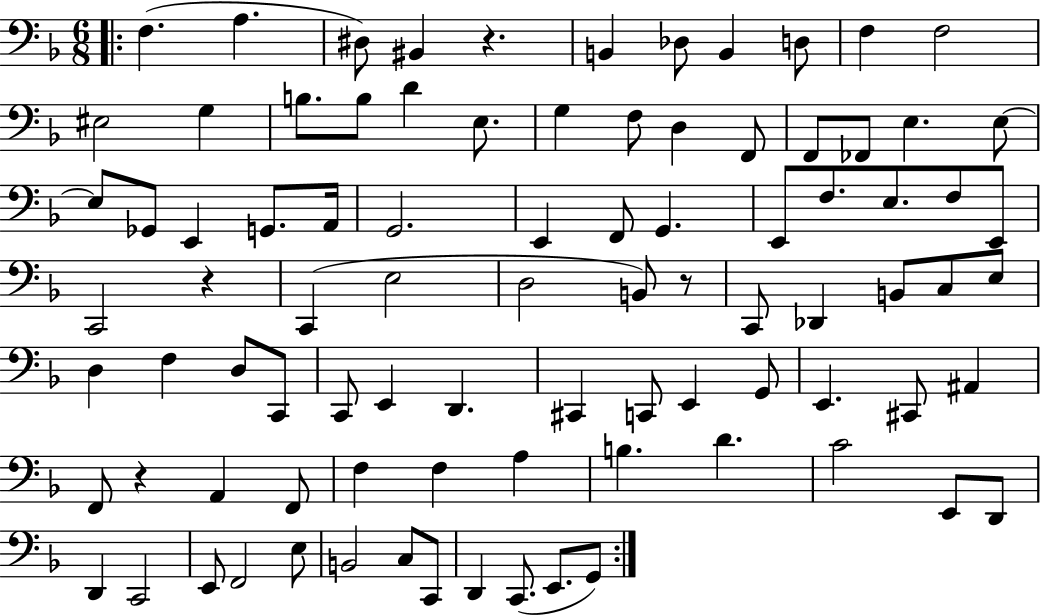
{
  \clef bass
  \numericTimeSignature
  \time 6/8
  \key f \major
  \repeat volta 2 { \bar ".|:" f4.( a4. | dis8) bis,4 r4. | b,4 des8 b,4 d8 | f4 f2 | \break eis2 g4 | b8. b8 d'4 e8. | g4 f8 d4 f,8 | f,8 fes,8 e4. e8~ | \break e8 ges,8 e,4 g,8. a,16 | g,2. | e,4 f,8 g,4. | e,8 f8. e8. f8 e,8 | \break c,2 r4 | c,4( e2 | d2 b,8) r8 | c,8 des,4 b,8 c8 e8 | \break d4 f4 d8 c,8 | c,8 e,4 d,4. | cis,4 c,8 e,4 g,8 | e,4. cis,8 ais,4 | \break f,8 r4 a,4 f,8 | f4 f4 a4 | b4. d'4. | c'2 e,8 d,8 | \break d,4 c,2 | e,8 f,2 e8 | b,2 c8 c,8 | d,4 c,8.( e,8. g,8) | \break }
}